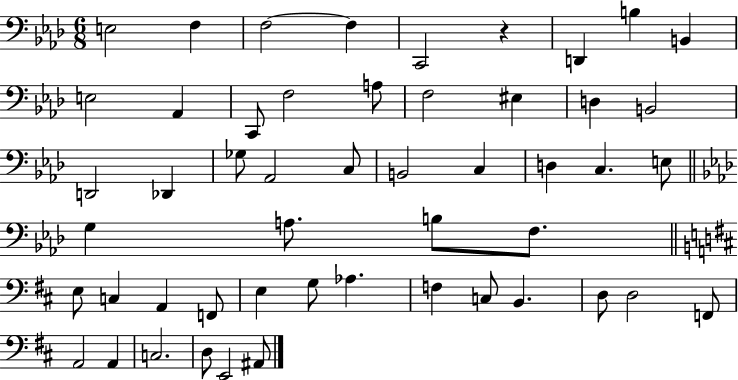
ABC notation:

X:1
T:
M:6/8
L:1/8
K:Ab clef=bass
=E,4 F,2 | F,4- F,2 | C,,4 z2 | =D,,2 =B,2 =B,,2 |
=E,4 A,,2 | C,, F,4 =A, | F,4 ^E,2 | =D,2 =B,,4 |
=D,,4 _D,,2 | _G, A,,4 C, | =B,,4 C,2 | =D,2 C,3 =E, ||
K:Ab clef=bass
G,2 =A,3/2 =B, F,3/2 ||
K:D clef=bass
E, =C,2 A,,2 =F,, | E,2 G, _A,3 | =F,2 =C, B,,3 | D, D,4 =F,, |
A,,4 A,,2 | =C,6 | D, E,,4 ^A,, |]